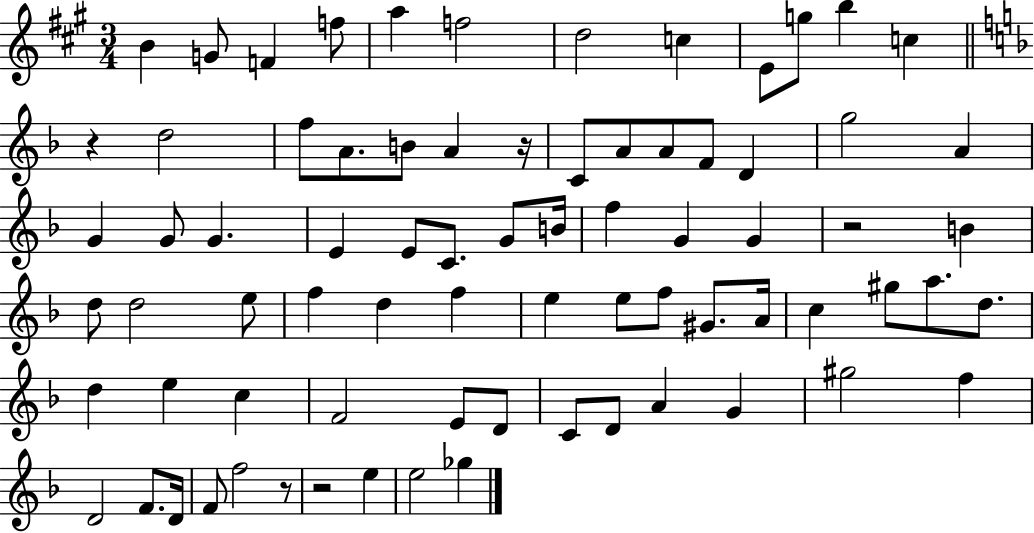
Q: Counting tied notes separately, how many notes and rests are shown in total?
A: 76